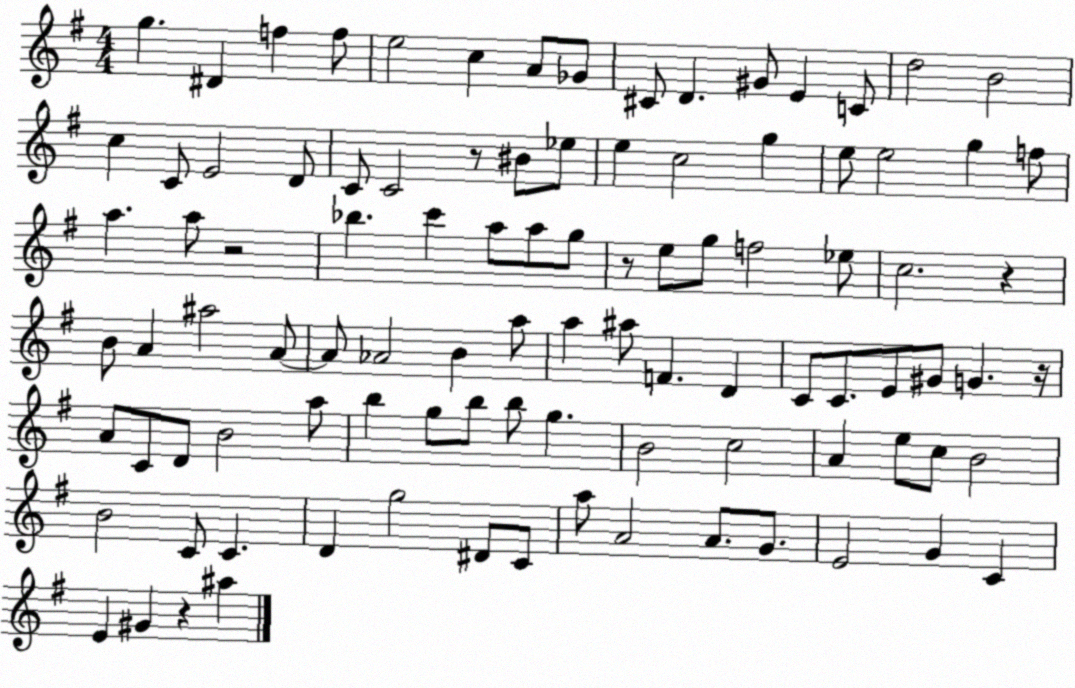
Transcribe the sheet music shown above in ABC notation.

X:1
T:
M:4/4
L:1/8
K:G
g3 ^D2 =f2 =f | e4 c2 A _G | ^C D3 ^G E2 =C | d4 B4 |
c2 C E4 D | C C4 z ^B _e | e2 c4 g2 | e e4 g2 =f |
a3 a z4 | _b3 c'2 a a g | z e g =f4 _e | c6 z2 |
B A2 ^a4 =A- | A _A4 B2 =a | a2 ^a =F3 D2 | C C3/2 E ^G =G3 z/2 |
A C D B4 a | b2 g b b g3 | B4 c4 | A2 e c B4 |
B4 C C3 | D2 g4 ^D C | a A4 A3/2 G3/2 | E4 G2 C2 |
E2 ^G2 z2 ^a2 |]